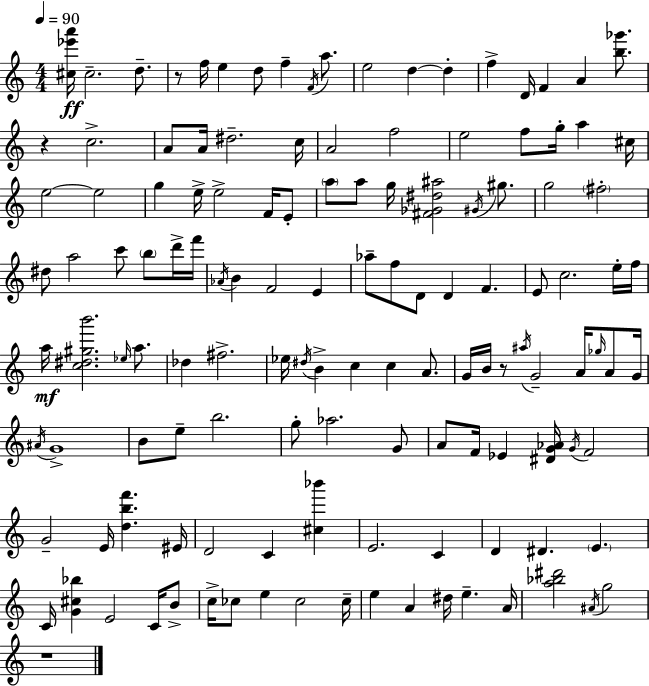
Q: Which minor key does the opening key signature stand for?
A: A minor